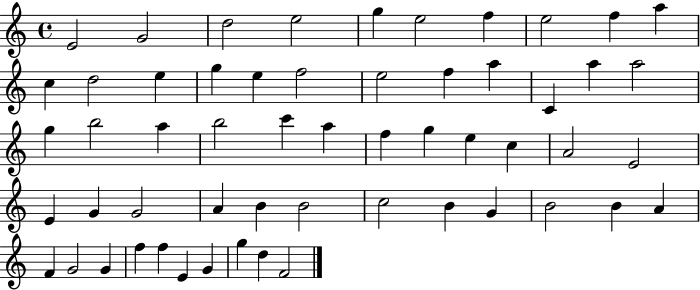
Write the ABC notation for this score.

X:1
T:
M:C
L:1/8
K:C
E4 G4 | d4 e4 | g2 e4 f2 | e4 f2 a2 |
c2 d4 e2 | g2 e2 f4 | e4 f2 a2 | C2 a2 a4 |
g2 b4 a2 | b4 c'2 a2 | f2 g2 e2 c2 | A4 E4 |
E2 G2 G4 | A2 B2 B4 | c4 B2 G2 | B4 B2 A2 |
F2 G4 G2 | f2 f2 E2 G2 | g2 d2 F4 |]